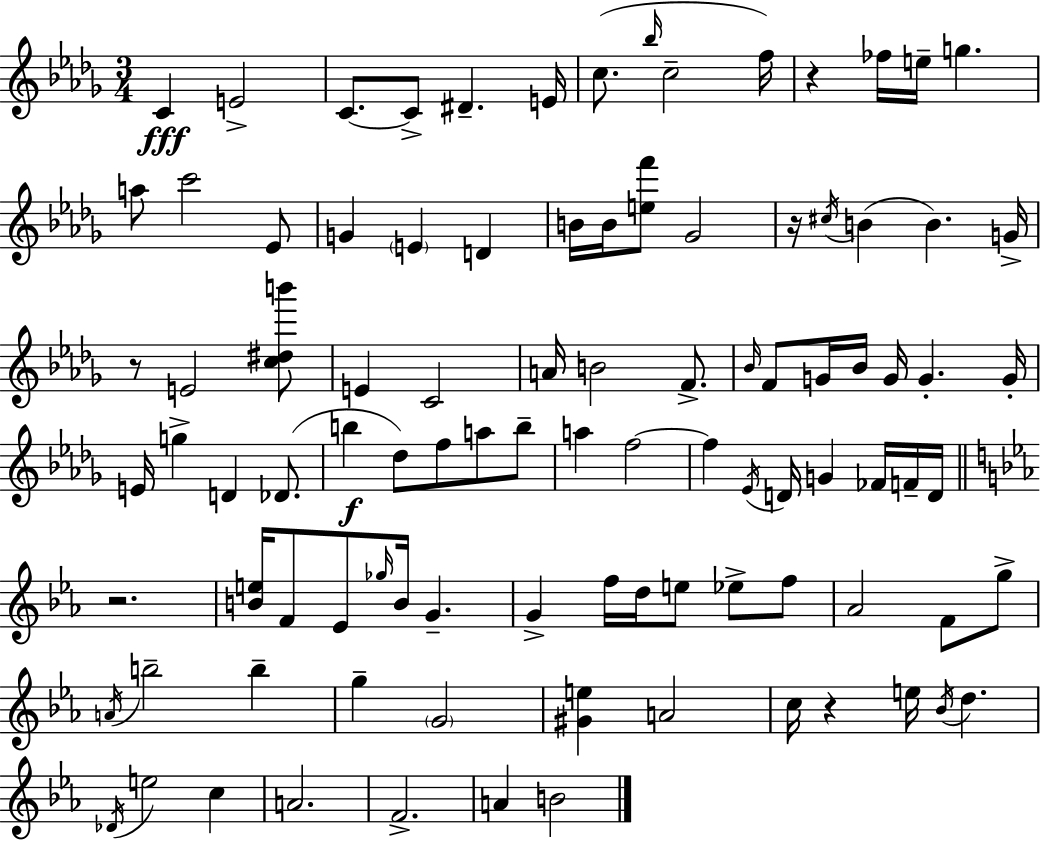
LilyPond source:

{
  \clef treble
  \numericTimeSignature
  \time 3/4
  \key bes \minor
  c'4\fff e'2-> | c'8.~ c'8-> dis'4.-- e'16 | c''8.( \grace { bes''16 } c''2-- f''16) | r4 fes''16 e''16-- g''4. | \break a''8 c'''2 ees'8 | g'4 \parenthesize e'4 d'4 | b'16 b'16 <e'' f'''>8 ges'2 | r16 \acciaccatura { cis''16 }( b'4 b'4.) g'16-> | \break r8 e'2 <c'' dis'' b'''>8 | e'4 c'2 | a'16 b'2 f'8.-> | \grace { bes'16 } f'8 g'16 bes'16 g'16 g'4.-. g'16-. | \break e'16 g''4-> d'4 des'8.( | b''4\f des''8) f''8 a''8 b''8-- | a''4 f''2~ | f''4 \acciaccatura { ees'16 } d'16 g'4 fes'16 f'16-- d'16 | \break \bar "||" \break \key c \minor r2. | <b' e''>16 f'8 ees'8 \grace { ges''16 } b'16 g'4.-- | g'4-> f''16 d''16 e''8 ees''8-> f''8 | aes'2 f'8 g''8-> | \break \acciaccatura { a'16 } b''2-- b''4-- | g''4-- \parenthesize g'2 | <gis' e''>4 a'2 | c''16 r4 e''16 \acciaccatura { bes'16 } d''4. | \break \acciaccatura { des'16 } e''2 c''4 | a'2. | f'2.-> | a'4 b'2 | \break \bar "|."
}